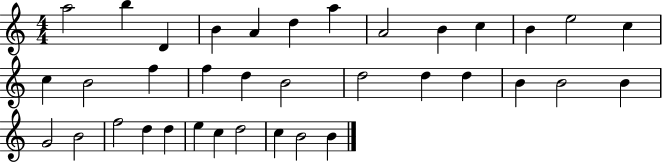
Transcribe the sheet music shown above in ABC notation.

X:1
T:
M:4/4
L:1/8
K:C
a4 b2 D2 | B2 A2 d2 a2 | A4 B2 c2 | B2 e4 c2 |
c2 B4 f2 | f2 d2 B4 | d4 d2 d2 | B2 B4 B2 |
G4 B4 | f4 d2 d2 | e2 c2 d4 | c2 B4 B2 |]